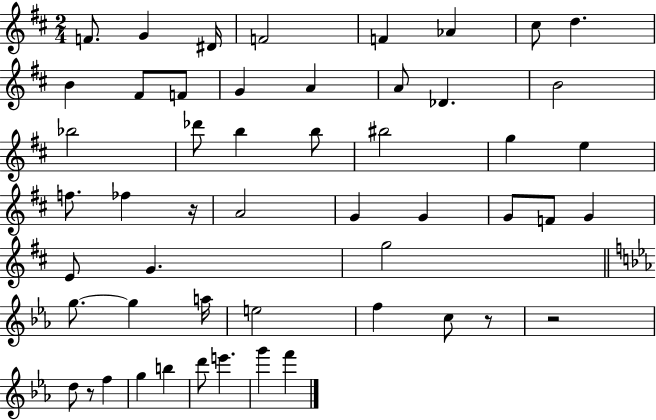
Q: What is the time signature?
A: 2/4